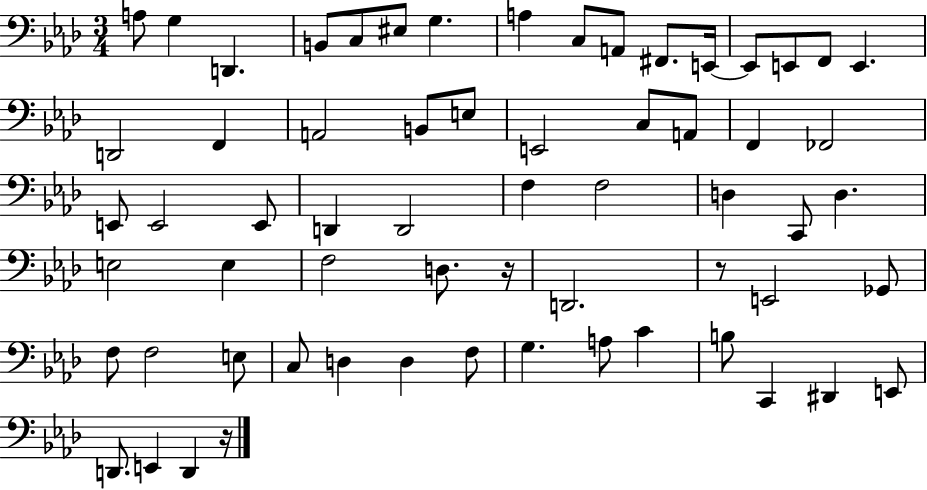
A3/e G3/q D2/q. B2/e C3/e E#3/e G3/q. A3/q C3/e A2/e F#2/e. E2/s E2/e E2/e F2/e E2/q. D2/h F2/q A2/h B2/e E3/e E2/h C3/e A2/e F2/q Fb2/h E2/e E2/h E2/e D2/q D2/h F3/q F3/h D3/q C2/e D3/q. E3/h E3/q F3/h D3/e. R/s D2/h. R/e E2/h Gb2/e F3/e F3/h E3/e C3/e D3/q D3/q F3/e G3/q. A3/e C4/q B3/e C2/q D#2/q E2/e D2/e. E2/q D2/q R/s